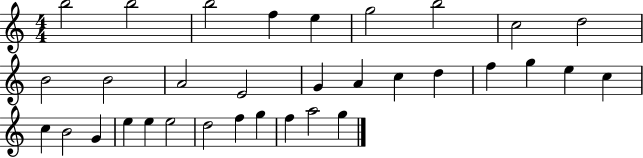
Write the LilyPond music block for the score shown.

{
  \clef treble
  \numericTimeSignature
  \time 4/4
  \key c \major
  b''2 b''2 | b''2 f''4 e''4 | g''2 b''2 | c''2 d''2 | \break b'2 b'2 | a'2 e'2 | g'4 a'4 c''4 d''4 | f''4 g''4 e''4 c''4 | \break c''4 b'2 g'4 | e''4 e''4 e''2 | d''2 f''4 g''4 | f''4 a''2 g''4 | \break \bar "|."
}